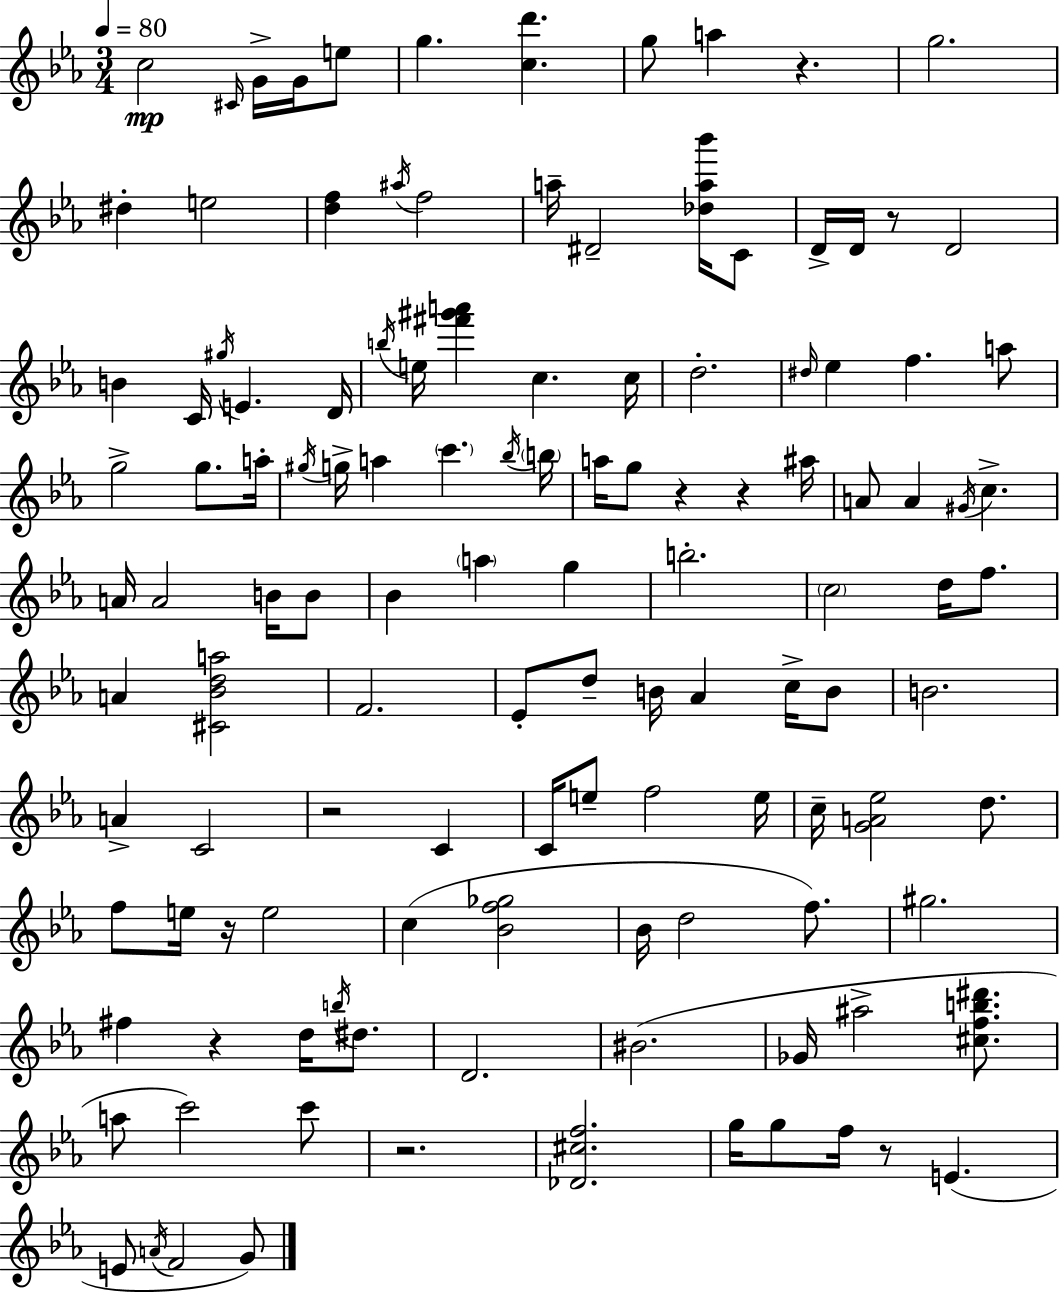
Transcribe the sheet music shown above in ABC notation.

X:1
T:
M:3/4
L:1/8
Q:1/4=80
K:Eb
!mp!c4 {^C/2} !accent!G/2 G/2 =e | g3 [cd']3 | g =a2 z3 | g6 |
.^d2 =e4 | [df]2 {/^a/2} f4 | !tenuto!=a/2 !tenuto!^D4 [_d=ab']/2 C | !accent!D/2 D/2 z D4 |
=B2 C/2 {/^g/2} =E3 D/2 | {/=b/2} =e/2 [^f'^g'=a']2 c3 c/2 | .d6 | {^d/2} e2 f3 =a |
!accent!g4 g3/2 .=a/2 | {/^g/2} !accent!=g/2 =a2 c'3 {/b/2} =b/2 | =a/2 g z2 z2 ^a/2 | =A =A2 {/^G/2} !accent!c3 |
=A/2 =A4 =B/2 =B | B2 =a2 g2 | .=b6 | c4 d/2 f3/2 |
=A2 [^CBd=a]4 | F6 | .E !tenuto!d =B/2 A2 !accent!c/2 =B | =B6 |
!accent!=A2 C4 | z4 C2 | C/2 !tenuto!=e f4 =e/2 | !tenuto!c/2 [G=Ae]4 d3/2 |
f =e/2 z/2 =e4 | (c2 [Bf_g]4 | B/2 d4 f3/2) | ^g6 |
^f2 z2 d/2 {/=b/2} ^d3/2 | D6 | (^B6 | _G/2 !accent!^a4 [^cf=b^d']3/2 |
=a c'4) c' | z6 | [_D^cf]6 | g/2 g f/2 z (=E3 |
=E {/=A/2} F4 G) |]